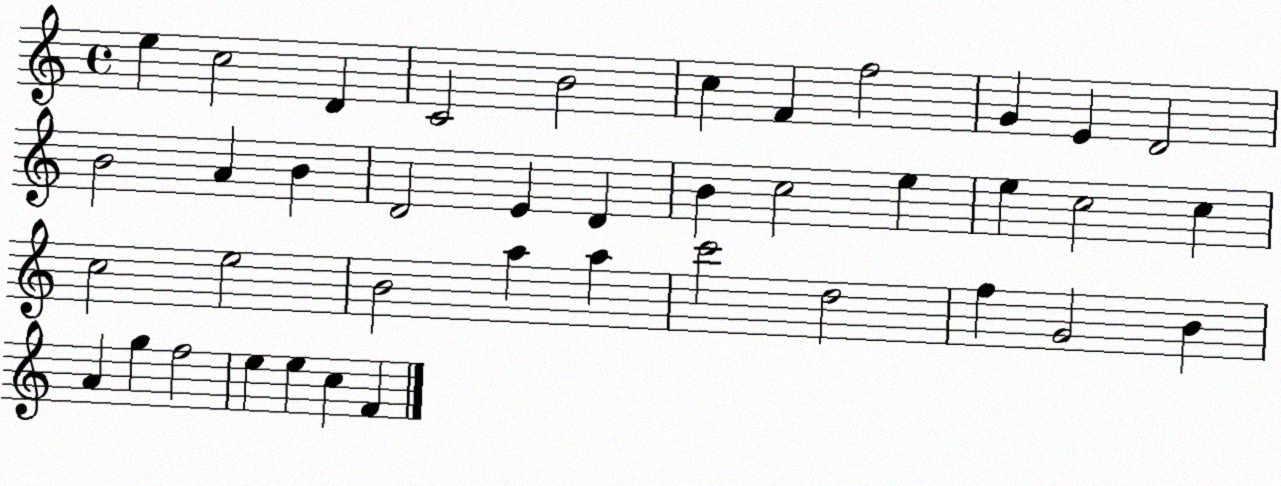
X:1
T:
M:C
L:1/8
K:C
e2 c4 D2 | C4 B4 | c2 F2 f4 | G2 E2 D4 |
B4 A2 B2 | D4 E2 D2 | B2 c4 e2 | e2 c4 c2 |
c4 e4 | B4 a2 a2 | c'4 d4 | f2 G4 B2 |
A2 g2 f4 | e2 e2 c2 F2 |]